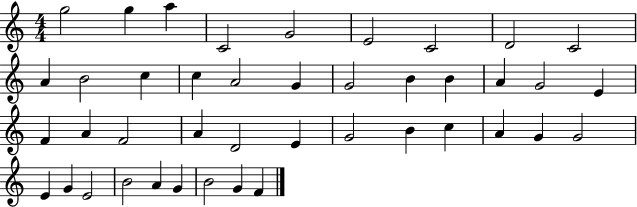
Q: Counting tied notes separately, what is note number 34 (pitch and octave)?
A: E4